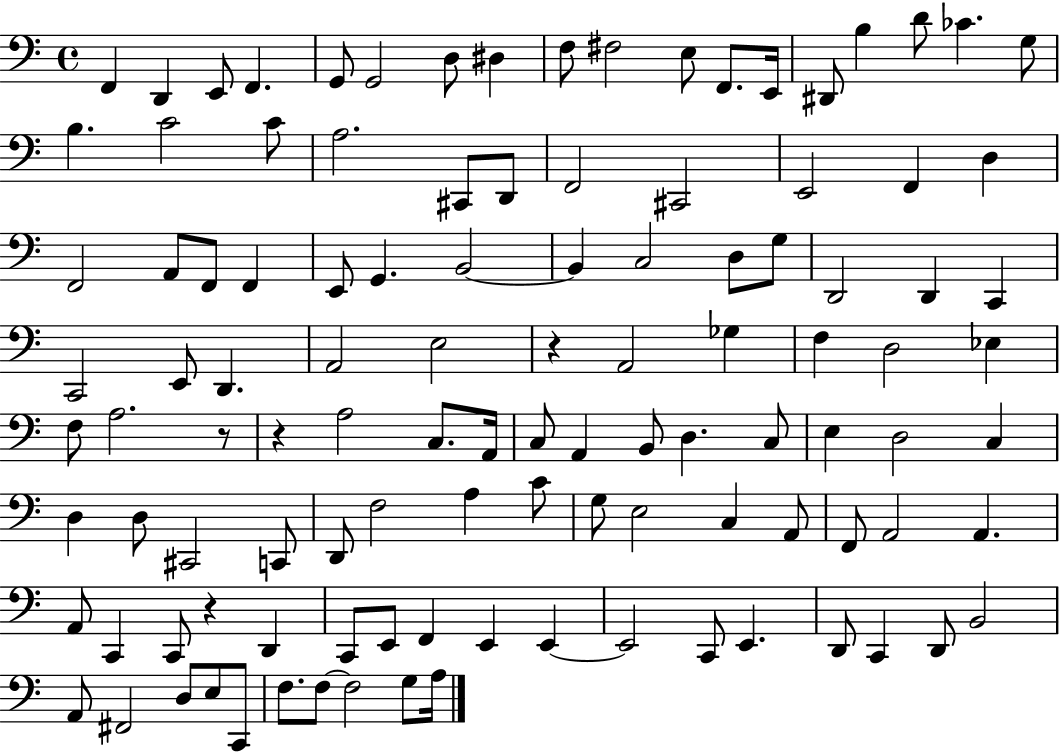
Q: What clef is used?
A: bass